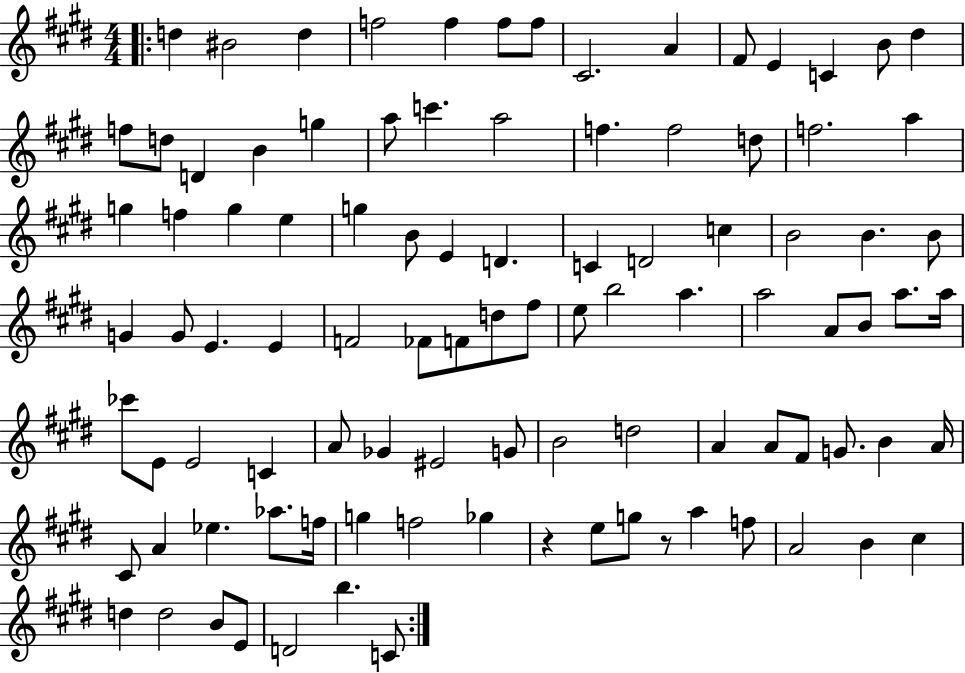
X:1
T:
M:4/4
L:1/8
K:E
|: =d2 ^B4 =d2 | =f4 =f2 =f =f | C6 A2 | F E2 =C2 B d2 |
=f =d =D2 B2 =g2 | a =c'3 a4 | =f3 =f4 =d | =f6 a2 |
=g2 =f2 =g2 e2 | =g2 B E2 =D3 | =C2 =D4 =c2 | B4 B3 B |
=G2 =G E3 E2 | =F4 _F =F =d ^f | e b4 a3 | a4 A B a3/2 a/2 |
_c' E E4 =C2 | A _G2 ^E4 =G | B4 =d4 | A2 A F =G3/2 B2 A/2 |
C A2 _e3 _a3/2 =f/2 | =g2 =f4 _g2 | z2 e =g z a2 =f | A4 B2 c2 |
=d2 =d4 B E | =D4 b3 =C :|